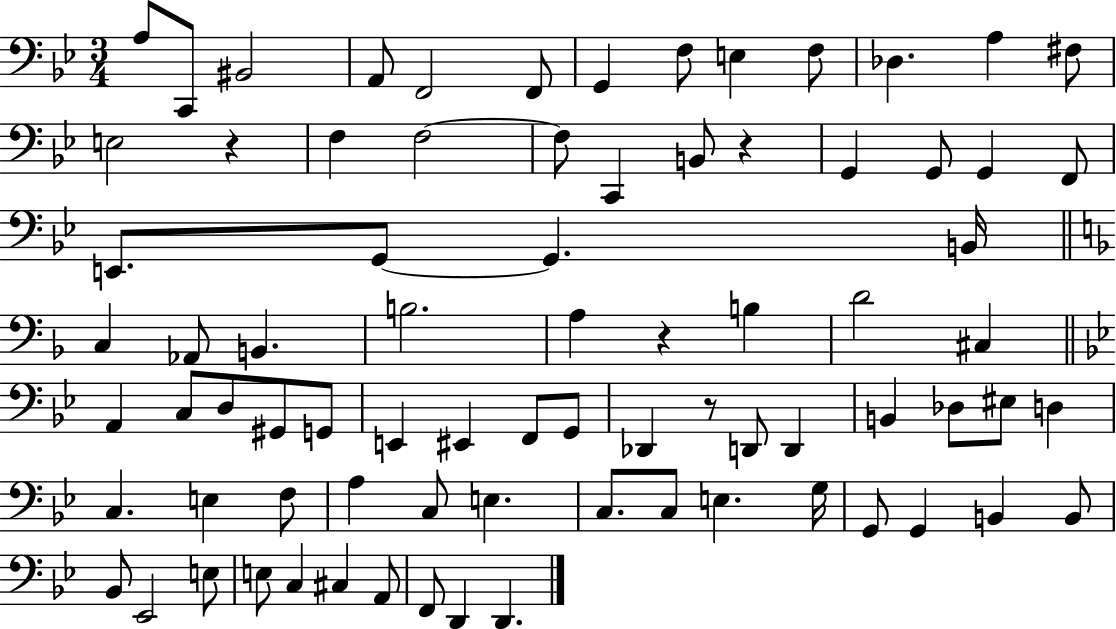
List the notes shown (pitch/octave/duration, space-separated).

A3/e C2/e B#2/h A2/e F2/h F2/e G2/q F3/e E3/q F3/e Db3/q. A3/q F#3/e E3/h R/q F3/q F3/h F3/e C2/q B2/e R/q G2/q G2/e G2/q F2/e E2/e. G2/e G2/q. B2/s C3/q Ab2/e B2/q. B3/h. A3/q R/q B3/q D4/h C#3/q A2/q C3/e D3/e G#2/e G2/e E2/q E#2/q F2/e G2/e Db2/q R/e D2/e D2/q B2/q Db3/e E#3/e D3/q C3/q. E3/q F3/e A3/q C3/e E3/q. C3/e. C3/e E3/q. G3/s G2/e G2/q B2/q B2/e Bb2/e Eb2/h E3/e E3/e C3/q C#3/q A2/e F2/e D2/q D2/q.